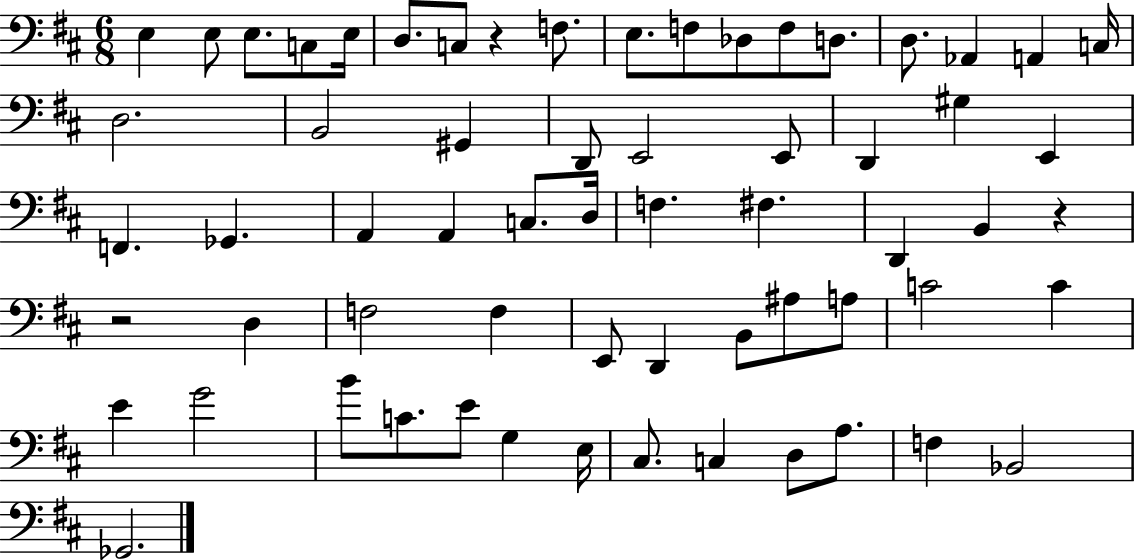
{
  \clef bass
  \numericTimeSignature
  \time 6/8
  \key d \major
  e4 e8 e8. c8 e16 | d8. c8 r4 f8. | e8. f8 des8 f8 d8. | d8. aes,4 a,4 c16 | \break d2. | b,2 gis,4 | d,8 e,2 e,8 | d,4 gis4 e,4 | \break f,4. ges,4. | a,4 a,4 c8. d16 | f4. fis4. | d,4 b,4 r4 | \break r2 d4 | f2 f4 | e,8 d,4 b,8 ais8 a8 | c'2 c'4 | \break e'4 g'2 | b'8 c'8. e'8 g4 e16 | cis8. c4 d8 a8. | f4 bes,2 | \break ges,2. | \bar "|."
}